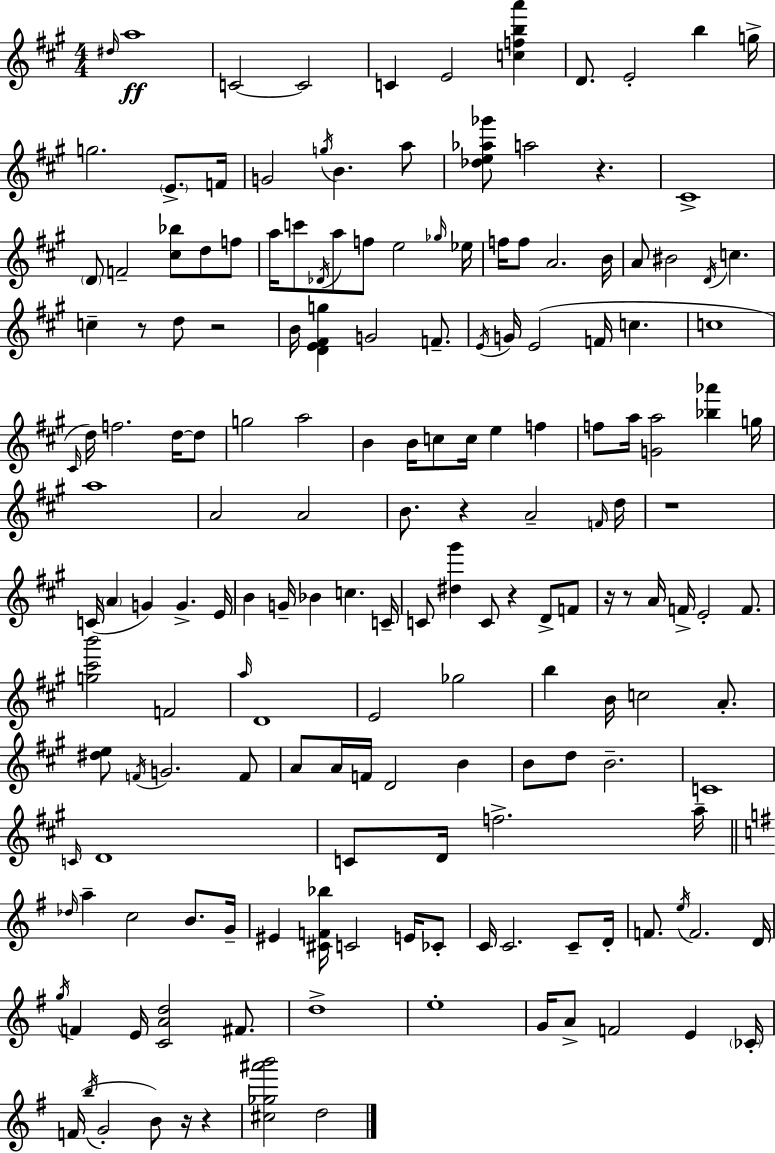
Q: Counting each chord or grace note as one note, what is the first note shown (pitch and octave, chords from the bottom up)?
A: D#5